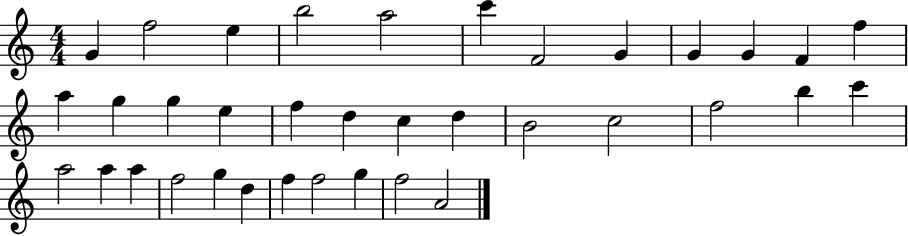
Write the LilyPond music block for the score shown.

{
  \clef treble
  \numericTimeSignature
  \time 4/4
  \key c \major
  g'4 f''2 e''4 | b''2 a''2 | c'''4 f'2 g'4 | g'4 g'4 f'4 f''4 | \break a''4 g''4 g''4 e''4 | f''4 d''4 c''4 d''4 | b'2 c''2 | f''2 b''4 c'''4 | \break a''2 a''4 a''4 | f''2 g''4 d''4 | f''4 f''2 g''4 | f''2 a'2 | \break \bar "|."
}